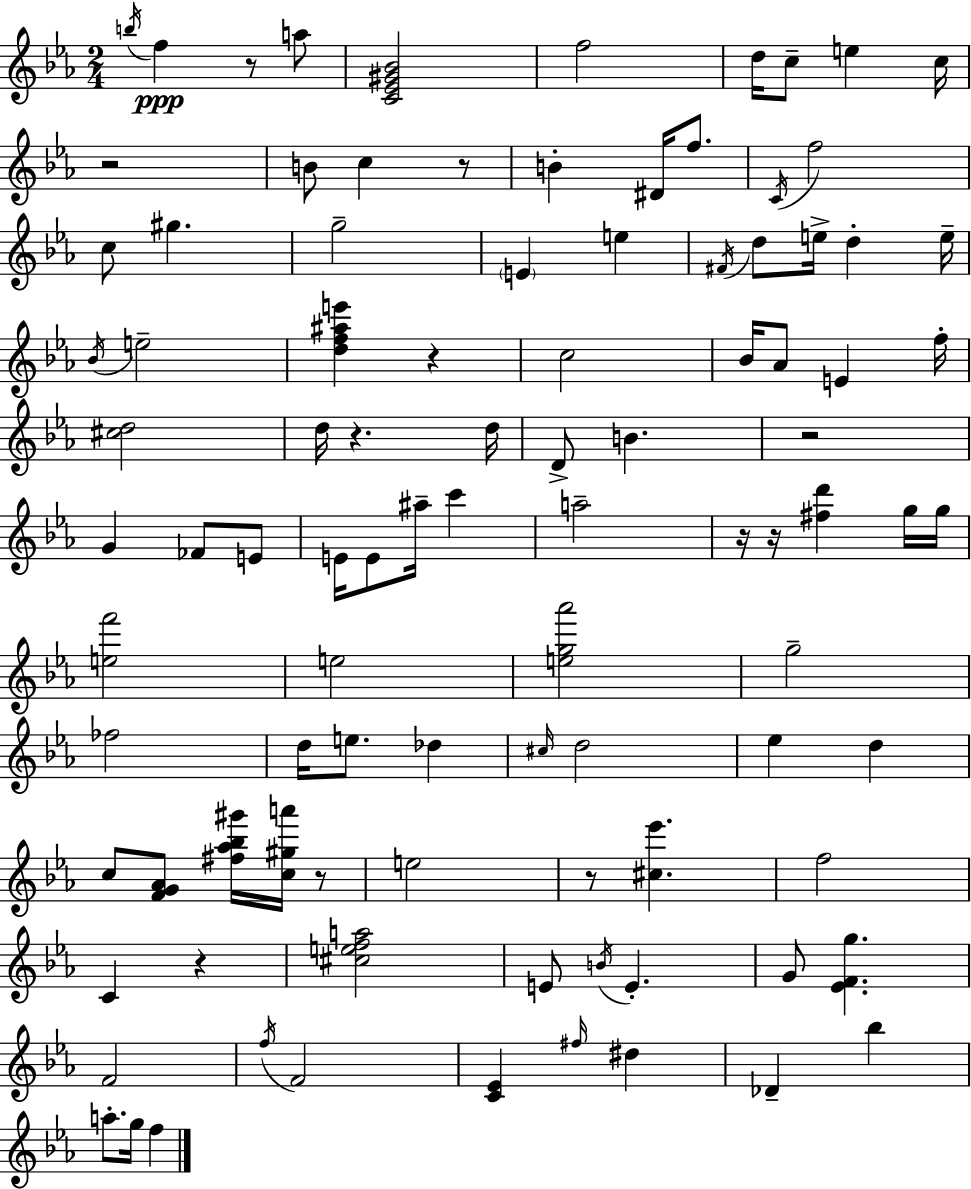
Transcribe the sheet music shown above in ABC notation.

X:1
T:
M:2/4
L:1/8
K:Cm
{/=b/2} !ppp!f2 z =a | [CE^GB]4 | f4 | d/2 !tenuto!c =e2 c/2 |
z4 | =B c2 z | .=B2 ^D/2 f3/2 | {/C/2} f4 |
c ^g3 | !tenuto!g4 | =E2 =e2 | {/^F/2} d !accent!=e/2 .d2 !tenuto!=e/2 |
{/B/2} !tenuto!=e4 | [df^a=e']2 z2 | c4 | B/2 A =E2 .f/2 |
[^cd]4 | d/2 z3 d/2 | !accent!D =B3 | z4 |
G2 _F =E | =E/2 =E !tenuto!^a/2 c'2 | !tenuto!=a4 | z/2 z/2 [^fd']2 g/2 g/2 |
[=ef']4 | =e4 | [=ega']4 | !tenuto!g4 |
_f4 | d/2 =e3/2 _d2 | {^c/2} d4 | e2 d2 |
c [FGA] [^fab^g']/2 [c^g=a']/2 z | =e4 | z [^ce']3 | f4 |
C2 z2 | [^c=ef=a]4 | =E {/=B/2} .=E3 | G [EFg]3 |
F4 | {/f/2} F4 | [CE]2 {^f/2} ^d2 | !tenuto!_D2 b2 |
.=a3/2 g/2 f2 |]